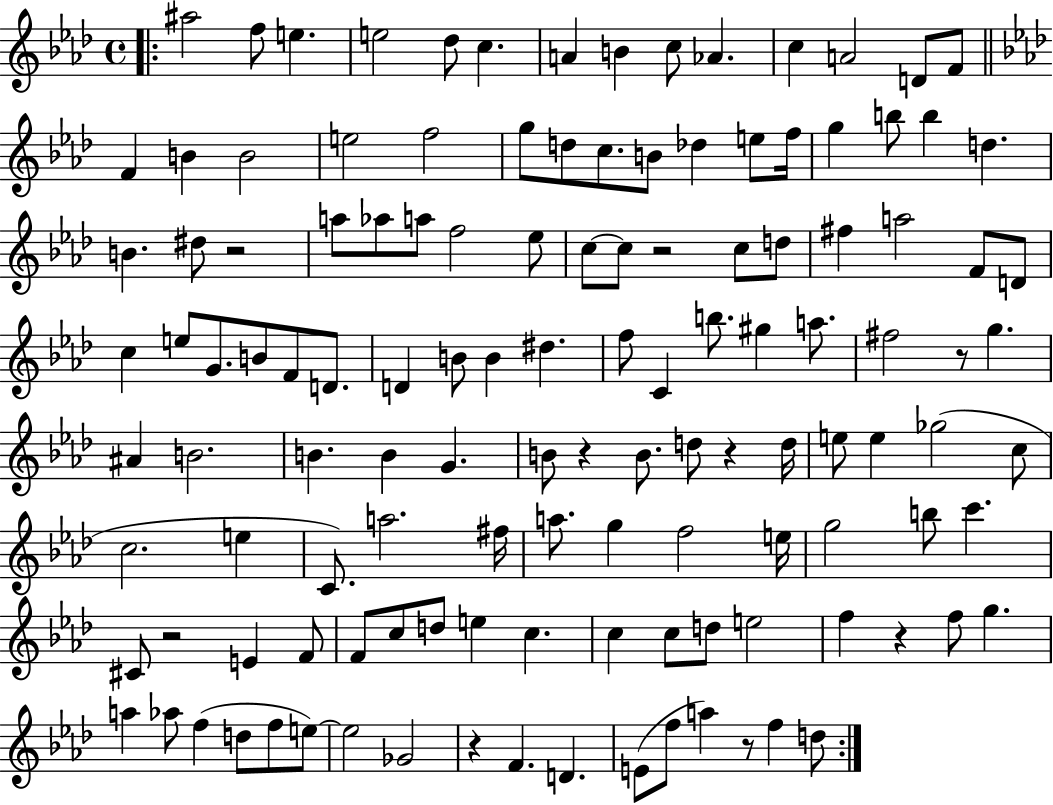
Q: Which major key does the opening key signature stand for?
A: Ab major